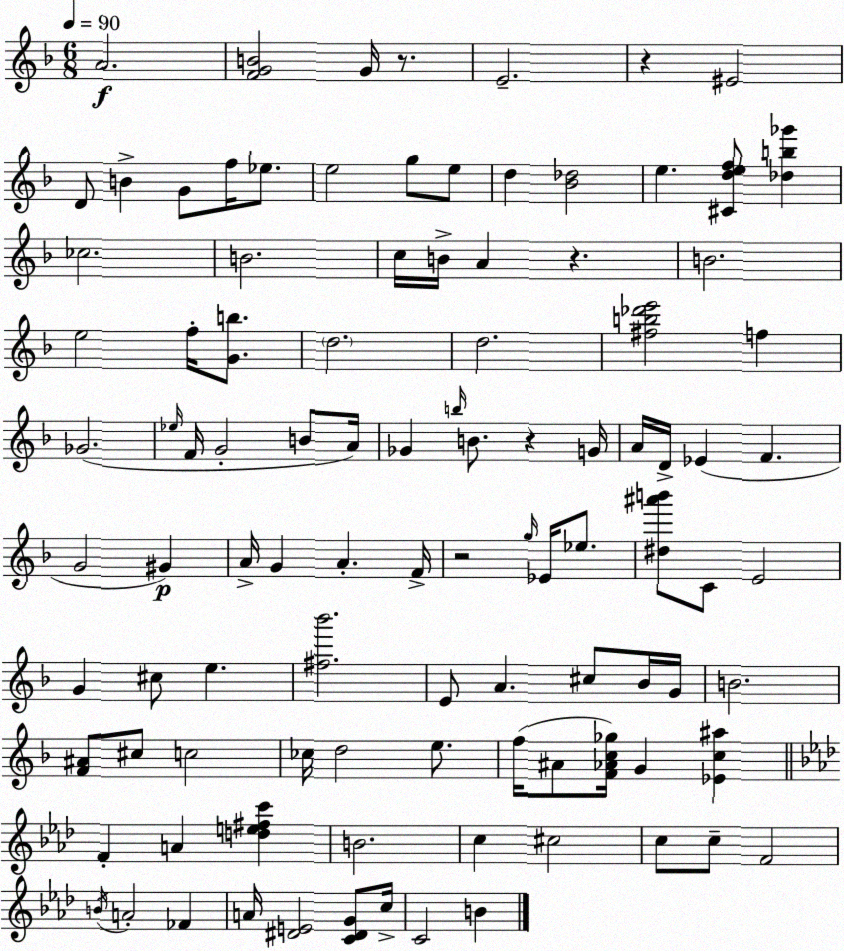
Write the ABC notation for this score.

X:1
T:
M:6/8
L:1/8
Q:1/4=90
K:F
!f!A6 | [FG=B]4 G/2 z3/2 | !tenuto!E6 | z2 ^E4 |
D !accent!=B2 G f/2 _e3/2 | e4 g e | d2 [B_d]4 | e3 [^Cdef] [_d=b_g']2 |
_c6 | =B6 | c/2 !accent!=B/2 A2 z3 | =B6 |
e4 .f/2 [G=b]3/2 | d6 | d6 | [^f=b_d'e']4 =f2 |
(_G6 | {_e/2} F/2 .G4 =B A/2) | _G2 {=b/2} =B3/2 z2 =G/2 | A/2 !accent!D/2 (_E2 F3 |
G4 !p!^G2) | !accent!A/2 G2 .A3 !accent!F/2 | z4 {g/2} _E/2 _e3/2 | [^d^a'=b'] C E4 |
G2 ^c e3 | [^fb']6 | E A3 ^c B/2 G/2 | =B6 |
[F^A] ^c =c4 | _c/2 d4 e3/2 | (f/2 ^A [F_Ac_g]/2) =G2 [_Ec^a]2 ||
K:Ab
.F2 =A2 [=d=e^fc']2 | =B6 | c2 ^c4 | c !tenuto!c F4 |
{/=B/2} .=A4 _F2 | =A/2 [^D=E]4 [C^DG] !accent!c/2 | C4 =B2 |]